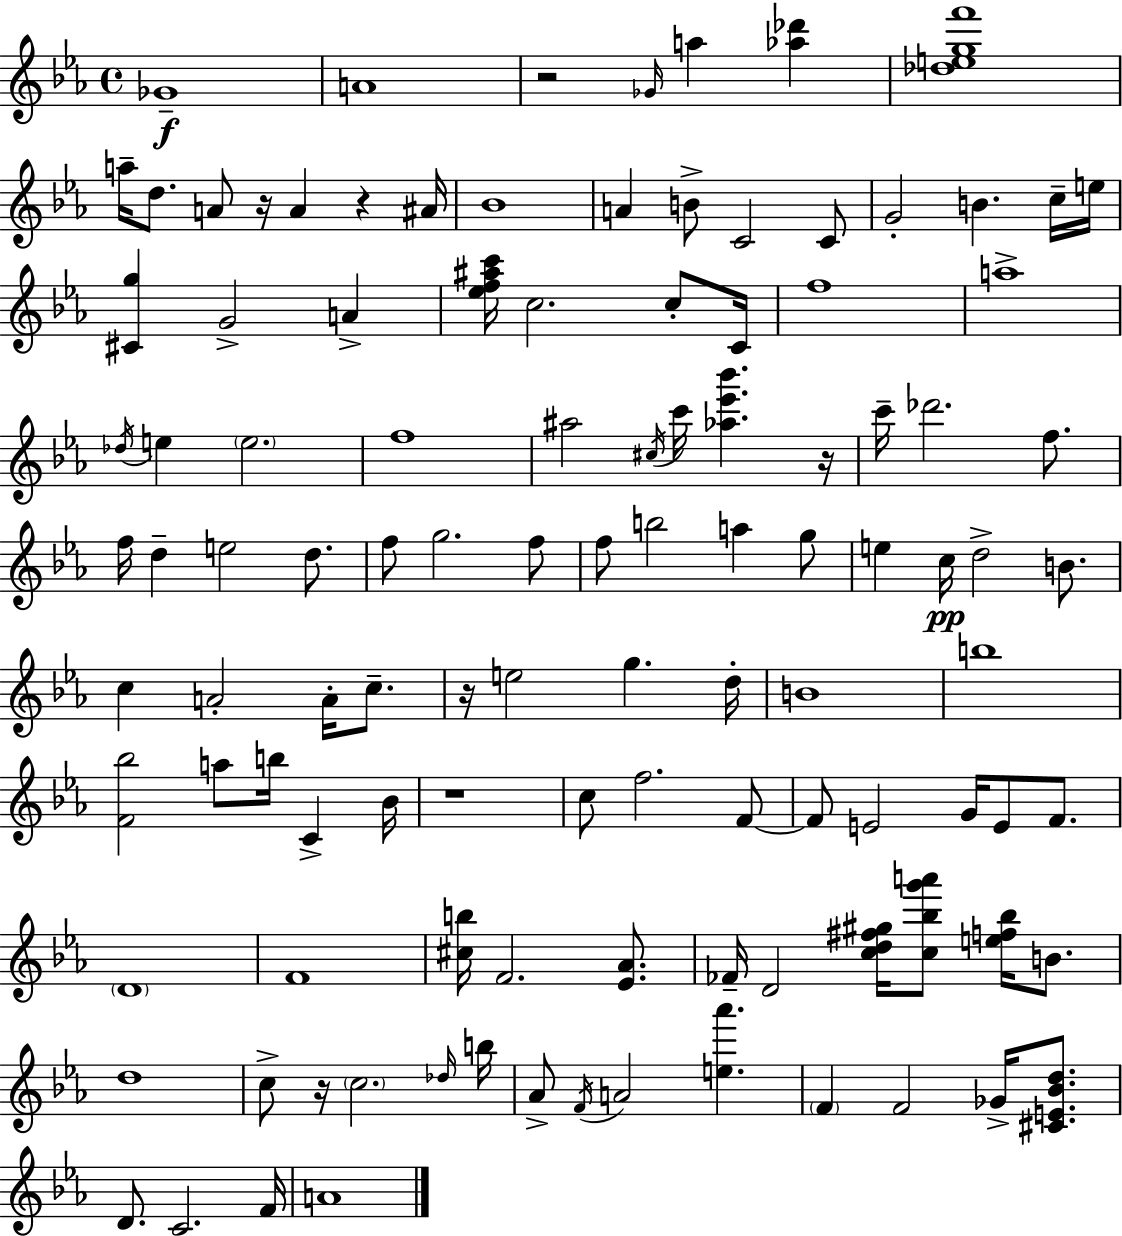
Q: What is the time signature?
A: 4/4